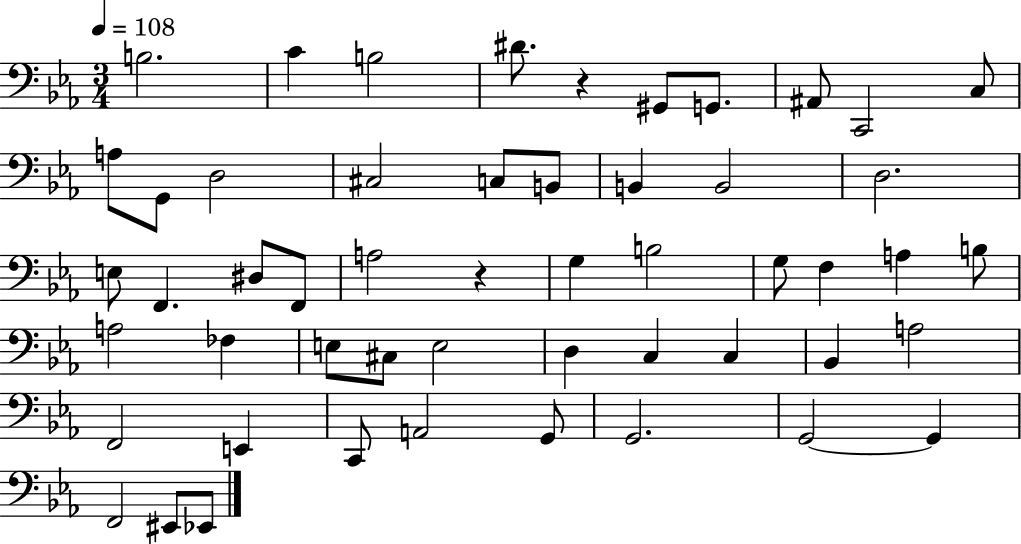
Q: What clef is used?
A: bass